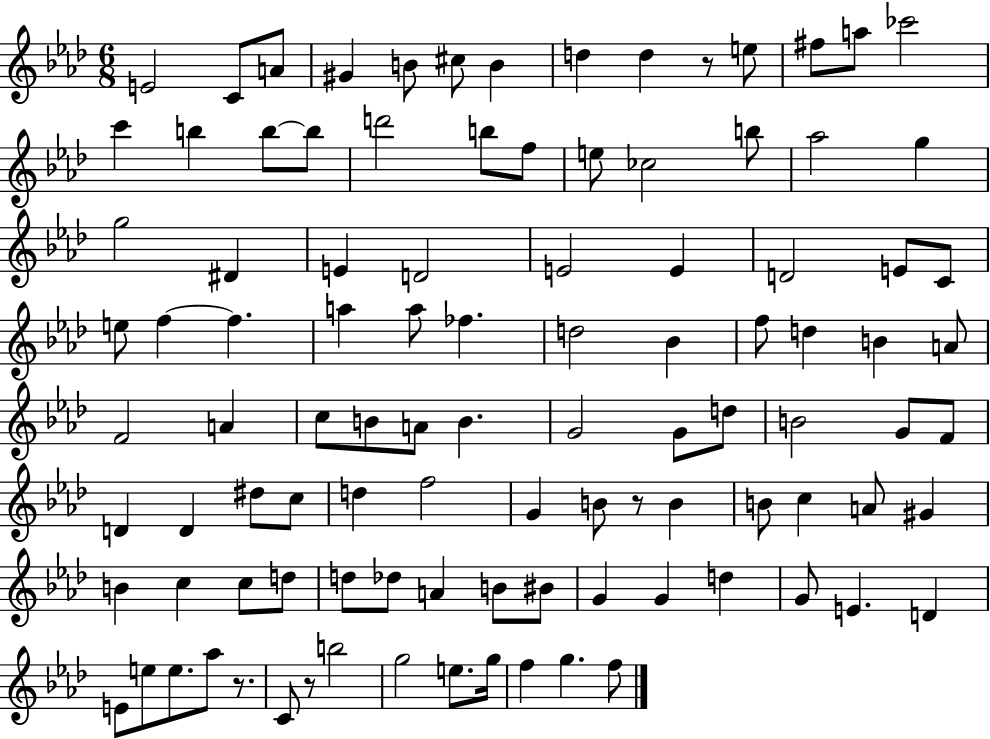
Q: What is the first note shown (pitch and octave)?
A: E4